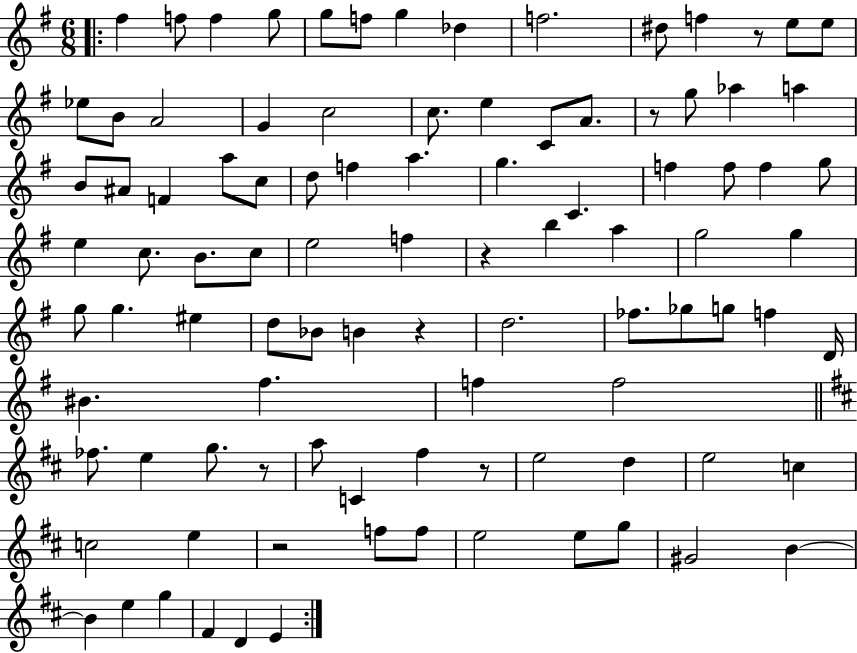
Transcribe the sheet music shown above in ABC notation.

X:1
T:
M:6/8
L:1/8
K:G
|: f2 =f =f2 g | g =f g2 _d2 | =f6 | ^d =f2 z e e |
_e B A4 | G2 c4 | c3/2 e2 C A3/2 | z g _a2 =a2 |
B ^A =F2 =a c | d =f2 a3 | g3 C3 | =f2 =f =f2 g |
e2 c3/2 B3/2 c | e4 =f2 | z2 b2 a2 | g4 g2 |
g g3 ^e2 | d _B =B2 z2 | d6 | _f3/2 _g =g =f2 D/2 |
^B3 f3 | =f2 =f4 ||
K:D
_f3/2 e2 g3/2 z | a =C2 f2 z | e4 d2 | e4 =c2 |
=c4 e2 | z4 =f =f | e4 e g | ^G4 B2- |
B2 e2 g2 | F2 D2 E2 :|